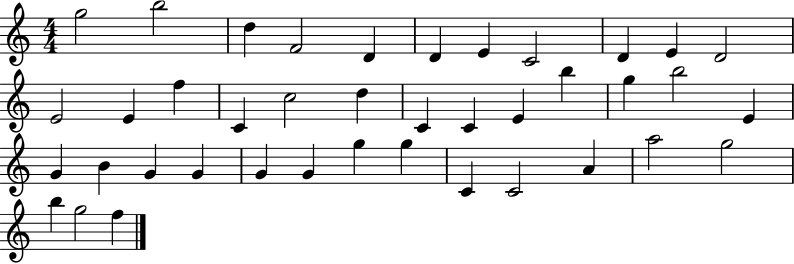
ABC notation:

X:1
T:
M:4/4
L:1/8
K:C
g4 b4 | d2 F4 D2 | D2 E2 C4 | D2 E2 D4 |
E4 E2 f2 | C2 c4 d2 | C2 C2 E2 b2 | g2 b4 E2 |
G2 B2 G2 G2 | G2 G2 g2 g2 | C2 C4 A2 | a4 g4 |
b2 g4 f2 |]